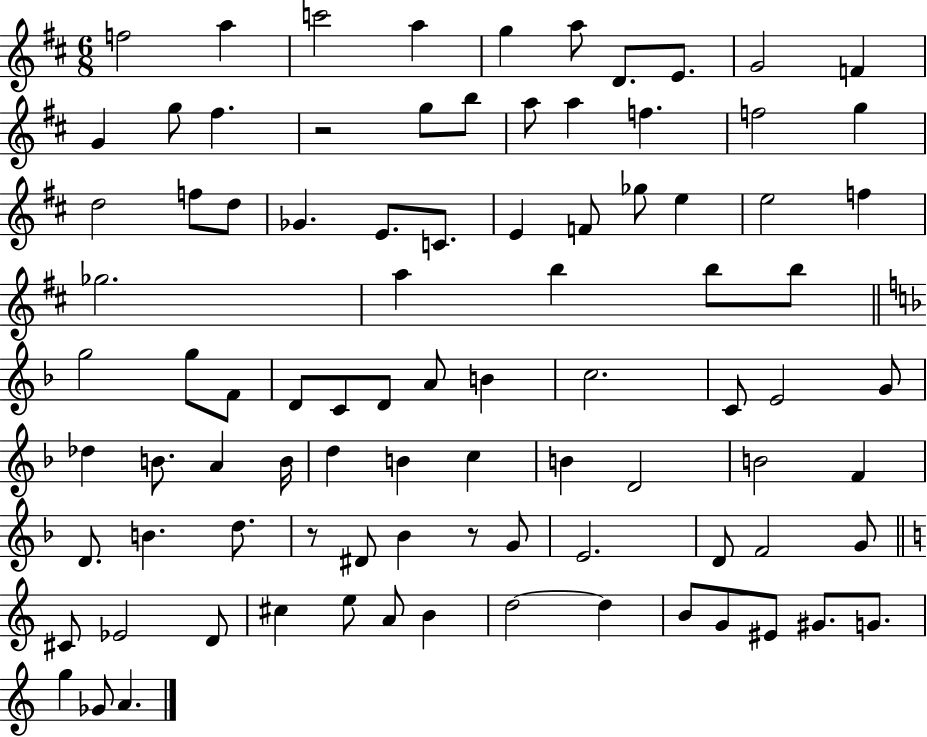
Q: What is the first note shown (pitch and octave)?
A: F5